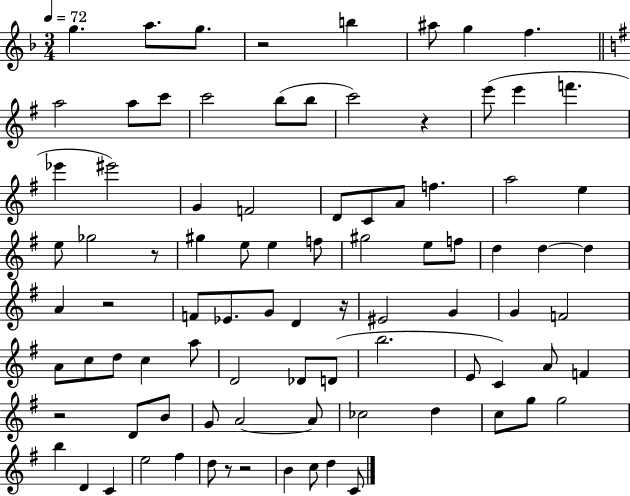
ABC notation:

X:1
T:
M:3/4
L:1/8
Q:1/4=72
K:F
g3 a3/2 g3/2 | z4 =b2 | ^a g2 f3 ||
K:Em
a4 a c' | c'4 (b b | c'4) z2 | (e' e'2 =f'3 |
_e'2 ^e'4) | G2 =F4 | D C A =f3 | a4 e2 |
e _g4 z | ^g2 e e2 =f | ^g4 e =f | d2 d2- d2 |
A2 z4 | =F _E3/2 G D2 z/2 | ^E4 G2 | G2 =F4 |
A c d c2 a | D4 _D (=D | b6 | E C2) A =F2 |
z4 D B | G A4- A | _c4 d2 | c g g4 |
b2 D2 C2 | e4 f2 | d z z4 | B2 c d2 C |]